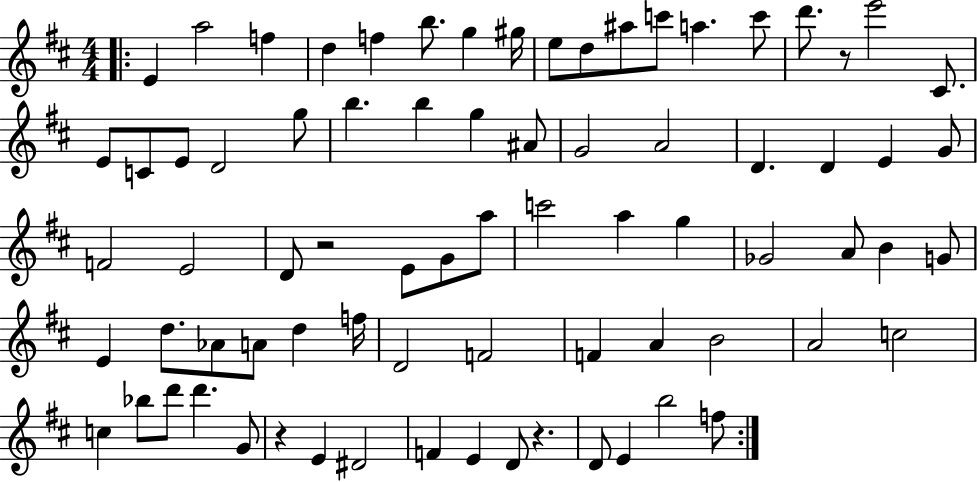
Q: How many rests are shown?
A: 4